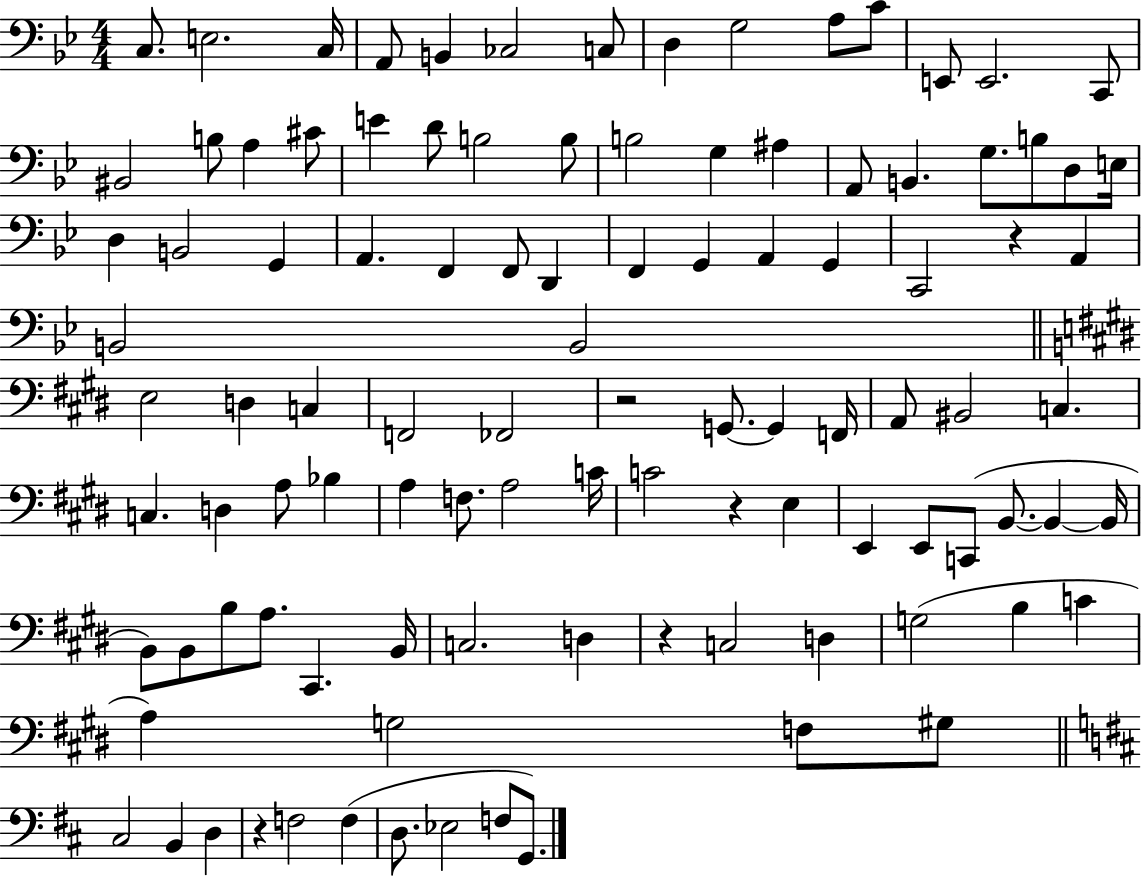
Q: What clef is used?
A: bass